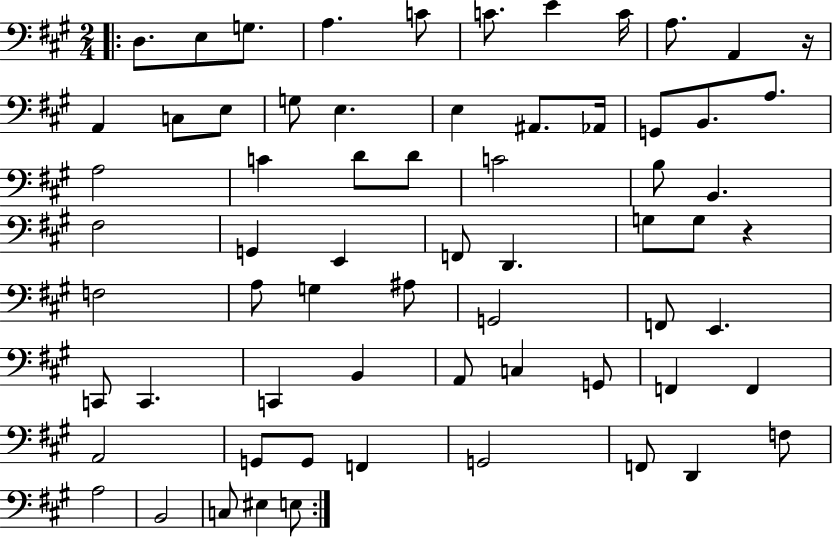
D3/e. E3/e G3/e. A3/q. C4/e C4/e. E4/q C4/s A3/e. A2/q R/s A2/q C3/e E3/e G3/e E3/q. E3/q A#2/e. Ab2/s G2/e B2/e. A3/e. A3/h C4/q D4/e D4/e C4/h B3/e B2/q. F#3/h G2/q E2/q F2/e D2/q. G3/e G3/e R/q F3/h A3/e G3/q A#3/e G2/h F2/e E2/q. C2/e C2/q. C2/q B2/q A2/e C3/q G2/e F2/q F2/q A2/h G2/e G2/e F2/q G2/h F2/e D2/q F3/e A3/h B2/h C3/e E#3/q E3/e